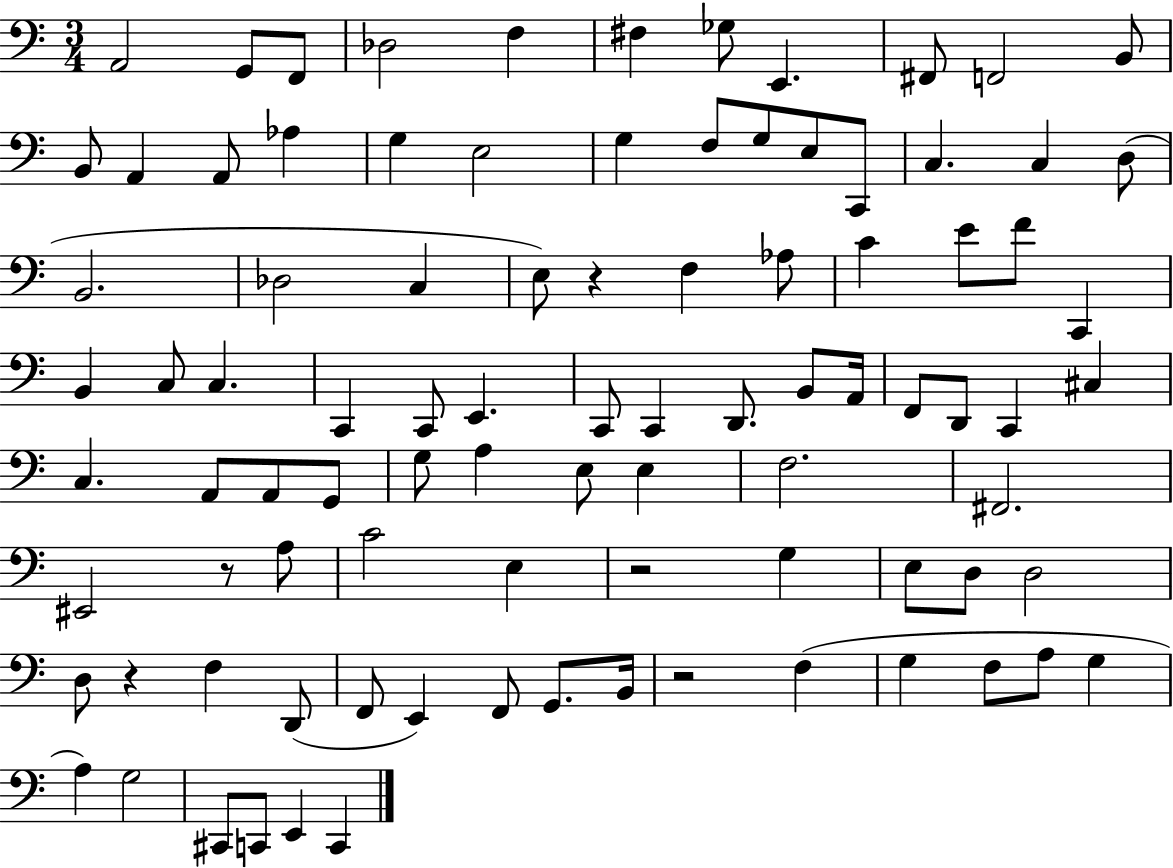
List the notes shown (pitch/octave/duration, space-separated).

A2/h G2/e F2/e Db3/h F3/q F#3/q Gb3/e E2/q. F#2/e F2/h B2/e B2/e A2/q A2/e Ab3/q G3/q E3/h G3/q F3/e G3/e E3/e C2/e C3/q. C3/q D3/e B2/h. Db3/h C3/q E3/e R/q F3/q Ab3/e C4/q E4/e F4/e C2/q B2/q C3/e C3/q. C2/q C2/e E2/q. C2/e C2/q D2/e. B2/e A2/s F2/e D2/e C2/q C#3/q C3/q. A2/e A2/e G2/e G3/e A3/q E3/e E3/q F3/h. F#2/h. E#2/h R/e A3/e C4/h E3/q R/h G3/q E3/e D3/e D3/h D3/e R/q F3/q D2/e F2/e E2/q F2/e G2/e. B2/s R/h F3/q G3/q F3/e A3/e G3/q A3/q G3/h C#2/e C2/e E2/q C2/q